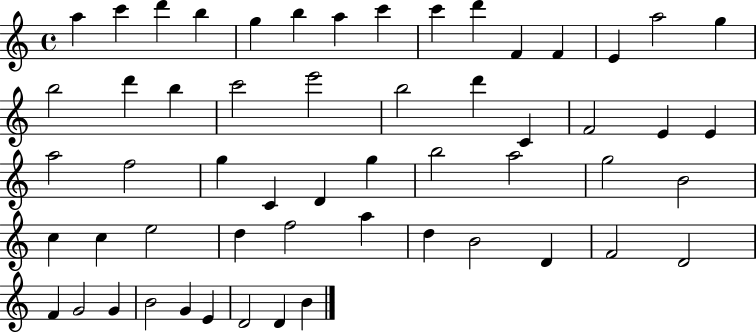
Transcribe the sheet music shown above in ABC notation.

X:1
T:
M:C
L:1/8
K:C
a2 c'2 d'2 b2 | g2 b2 a2 c'2 | c'2 d'2 F2 F2 | E2 a4 g2 |
b4 d'2 b2 | c'4 e'4 | b4 d'2 C2 | F4 E2 E2 |
a4 f4 | g2 C2 D2 g2 | b4 a4 | g4 B4 |
c2 c2 e4 | d2 f4 a2 | d2 B4 D2 | F4 D4 |
F2 G4 G2 | B4 G2 E2 | D4 D2 B2 |]